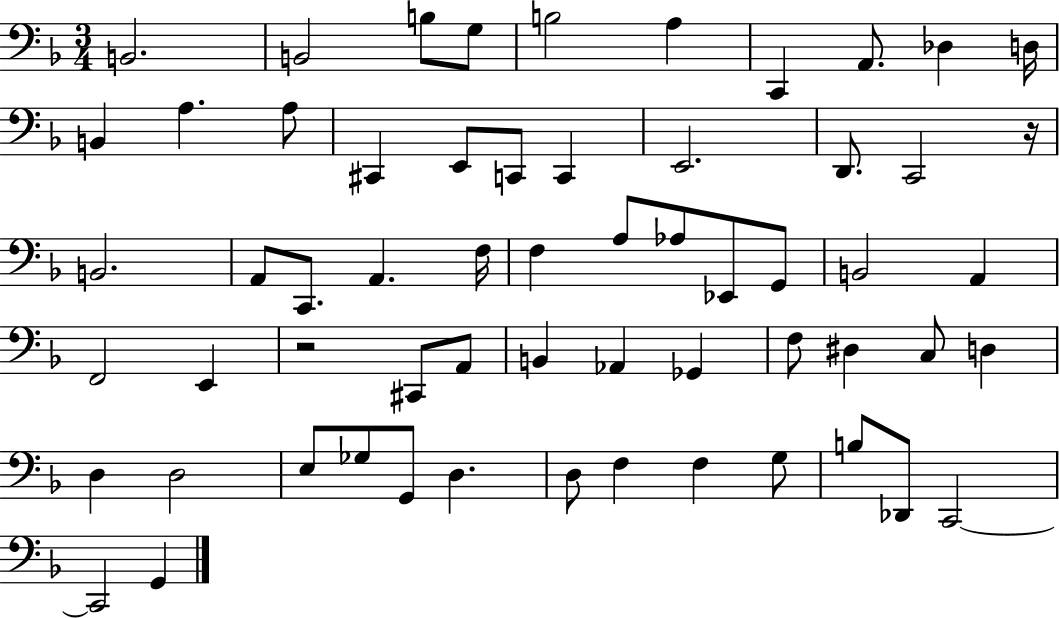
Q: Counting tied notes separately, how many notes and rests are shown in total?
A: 60